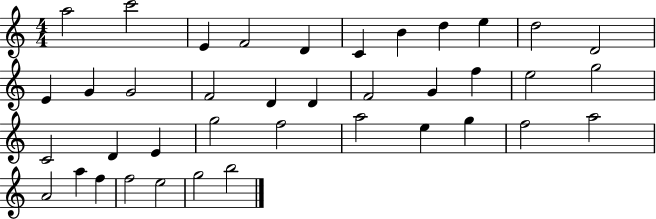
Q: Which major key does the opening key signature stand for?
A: C major